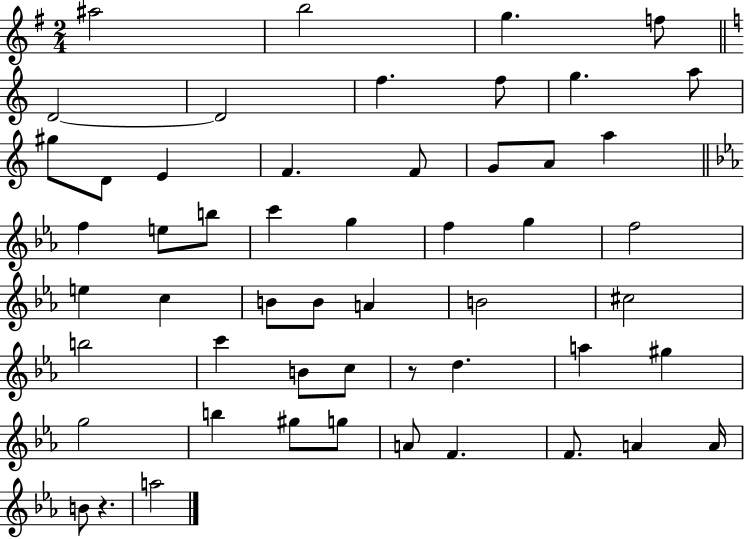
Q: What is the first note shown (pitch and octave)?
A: A#5